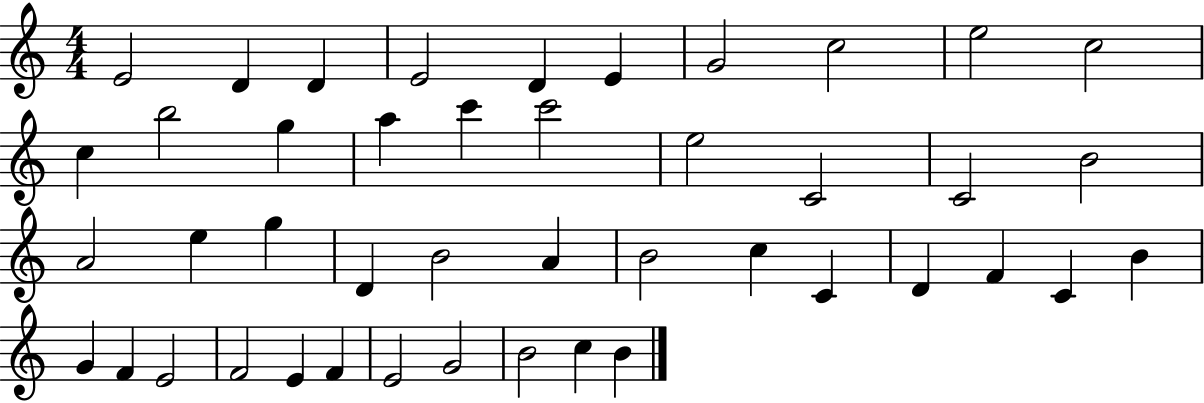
X:1
T:
M:4/4
L:1/8
K:C
E4 D2 D2 | E4 D2 E2 | G4 c4 | e4 c4 |
c2 b4 g2 | a2 c'2 c'4 | e4 C4 | C4 B4 |
A4 e2 g2 | D2 B4 A2 | B4 c2 C2 | D2 F2 C2 B2 |
G2 F2 E4 | F4 E2 F2 | E4 G4 | B4 c2 B2 |]